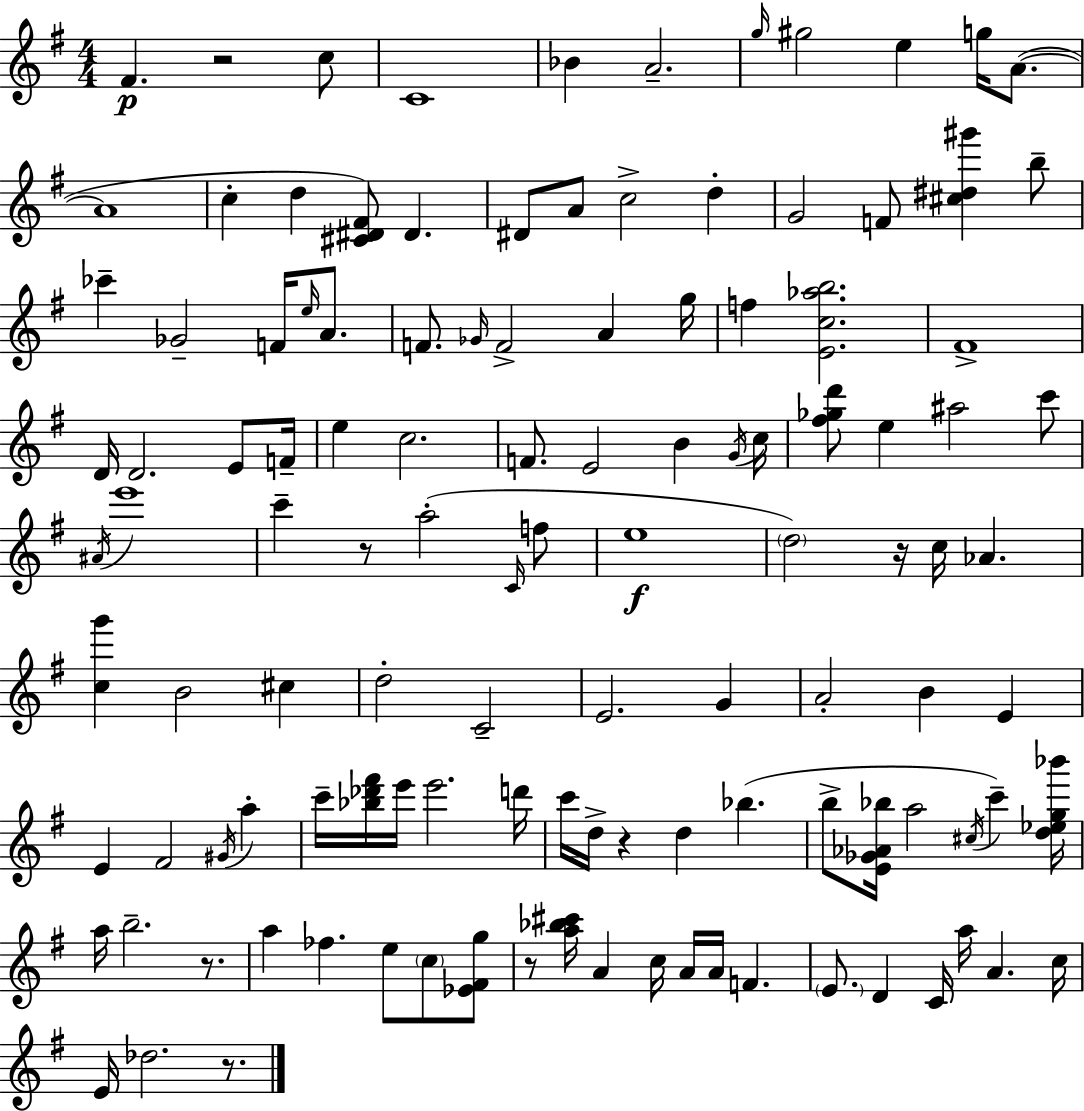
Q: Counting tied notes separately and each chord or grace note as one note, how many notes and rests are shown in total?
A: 118